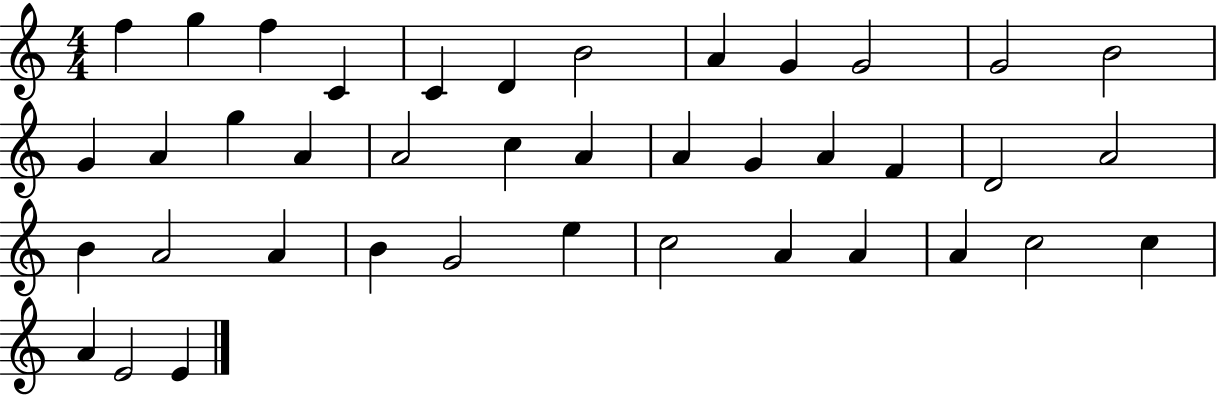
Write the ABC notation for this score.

X:1
T:
M:4/4
L:1/8
K:C
f2 g2 f2 C2 | C2 D2 B4 | A2 G2 G4 | G4 B4 |
G2 A2 g2 A2 | A4 c2 A2 | A2 G2 A2 F2 | D4 A4 |
B2 A4 A2 | B2 G4 e2 | c4 A2 A2 | A2 c4 c2 |
A2 E4 E2 |]